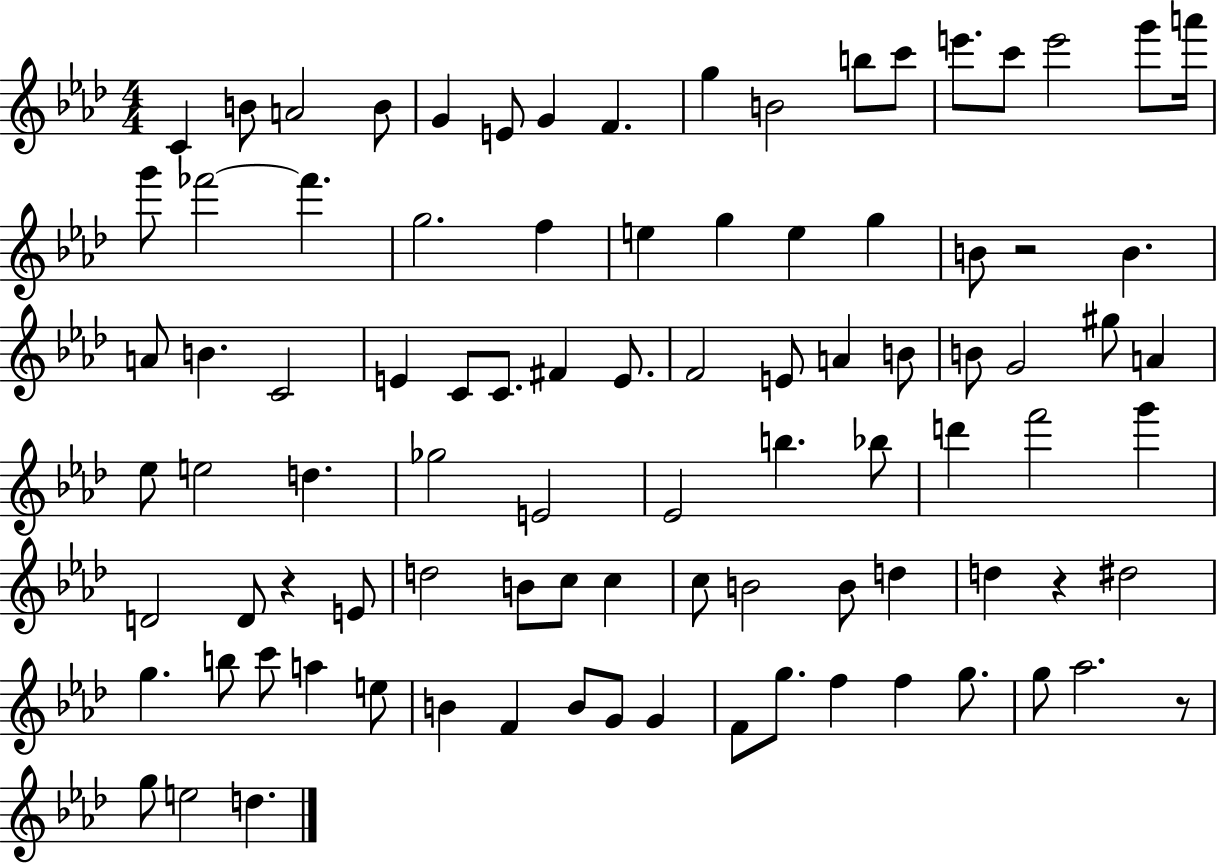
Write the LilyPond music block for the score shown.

{
  \clef treble
  \numericTimeSignature
  \time 4/4
  \key aes \major
  c'4 b'8 a'2 b'8 | g'4 e'8 g'4 f'4. | g''4 b'2 b''8 c'''8 | e'''8. c'''8 e'''2 g'''8 a'''16 | \break g'''8 fes'''2~ fes'''4. | g''2. f''4 | e''4 g''4 e''4 g''4 | b'8 r2 b'4. | \break a'8 b'4. c'2 | e'4 c'8 c'8. fis'4 e'8. | f'2 e'8 a'4 b'8 | b'8 g'2 gis''8 a'4 | \break ees''8 e''2 d''4. | ges''2 e'2 | ees'2 b''4. bes''8 | d'''4 f'''2 g'''4 | \break d'2 d'8 r4 e'8 | d''2 b'8 c''8 c''4 | c''8 b'2 b'8 d''4 | d''4 r4 dis''2 | \break g''4. b''8 c'''8 a''4 e''8 | b'4 f'4 b'8 g'8 g'4 | f'8 g''8. f''4 f''4 g''8. | g''8 aes''2. r8 | \break g''8 e''2 d''4. | \bar "|."
}